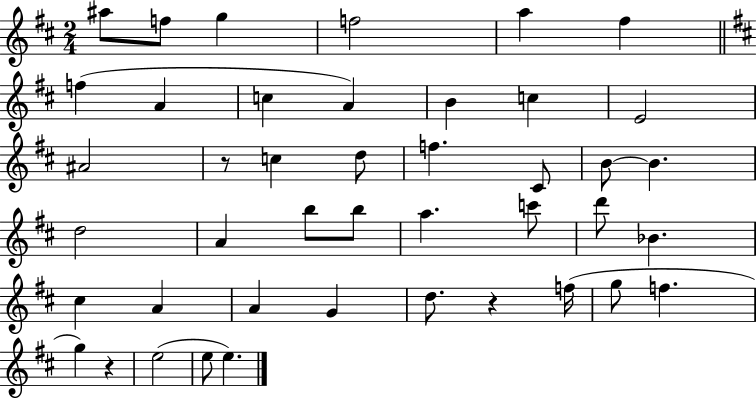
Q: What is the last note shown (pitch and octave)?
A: E5